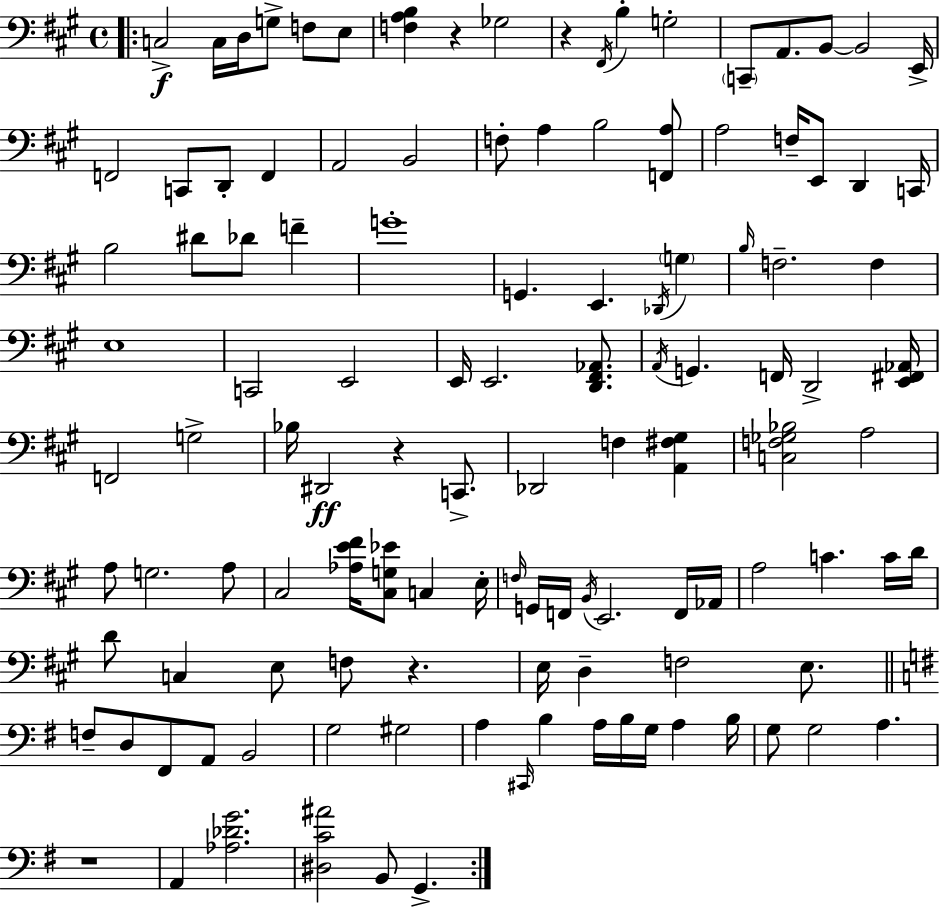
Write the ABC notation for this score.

X:1
T:
M:C
L:1/8
K:A clef=bass
|: !f!!accent!=C,4 =C,/2 D,/2 !accent!=G, =F, E, | [=F,A,B,]2 z2 _G,4 | z2 {/F,,/2} .B,2 .=G,4 | !tenuto!=C,, A,,3/2 B,,- B,,4 !accent!E,,/2 |
=F,,4 =C,, .D,, =F,,2 | A,,4 B,,4 | .=F, A,2 B,4 [=F,,A,] | A,4 !tenuto!=F,/2 E,, D,,2 =C,,/2 |
B,4 ^D _D !tenuto!=F2 | .=G8 | =G,,3 E,,3 {/_D,,/2} =G,2 | {B,/2} !tenuto!=F,6 =F,2 |
E,8 | =C,,4 E,,4 | E,,/2 E,,6 [D,,F,,_A,,]3/2 | {/A,,/2} =G,,3 =F,,/2 !accent!D,,4 [E,,^F,,_A,,]/2 |
=F,,4 !accent!=G,4 | _B,/2 !ff!^D,,4 z2 !accent!=C,,3/2 | _D,,4 =F,2 [A,,^F,G,]2 | [=C,=F,_G,_B,]4 A,4 |
A, =G,6 A, | C,4 [_A,EF]/2 [C,=G,_E] =C,2 .=E,/2 | {=F,/2} =G,,/2 =F,,/2 {/B,,/2} E,,6 =F,,/2 _A,,/2 | A,4 =C3 =C/2 D/2 |
D =C,2 E, =F, z3 | E,/2 !tenuto!D,2 =F,4 E,3/2 ||
K:G clef=bass
!tenuto!=F, D, ^F,, A,, B,,4 | G,4 ^G,4 | A,2 {^C,,/2} B,2 A,/2 B,/2 G,/2 A,2 B,/2 | G, G,4 A,3 |
z8 | A,,2 [_A,_DG]6 | [^D,C^A]4 B,, !accent!G,,3 :|